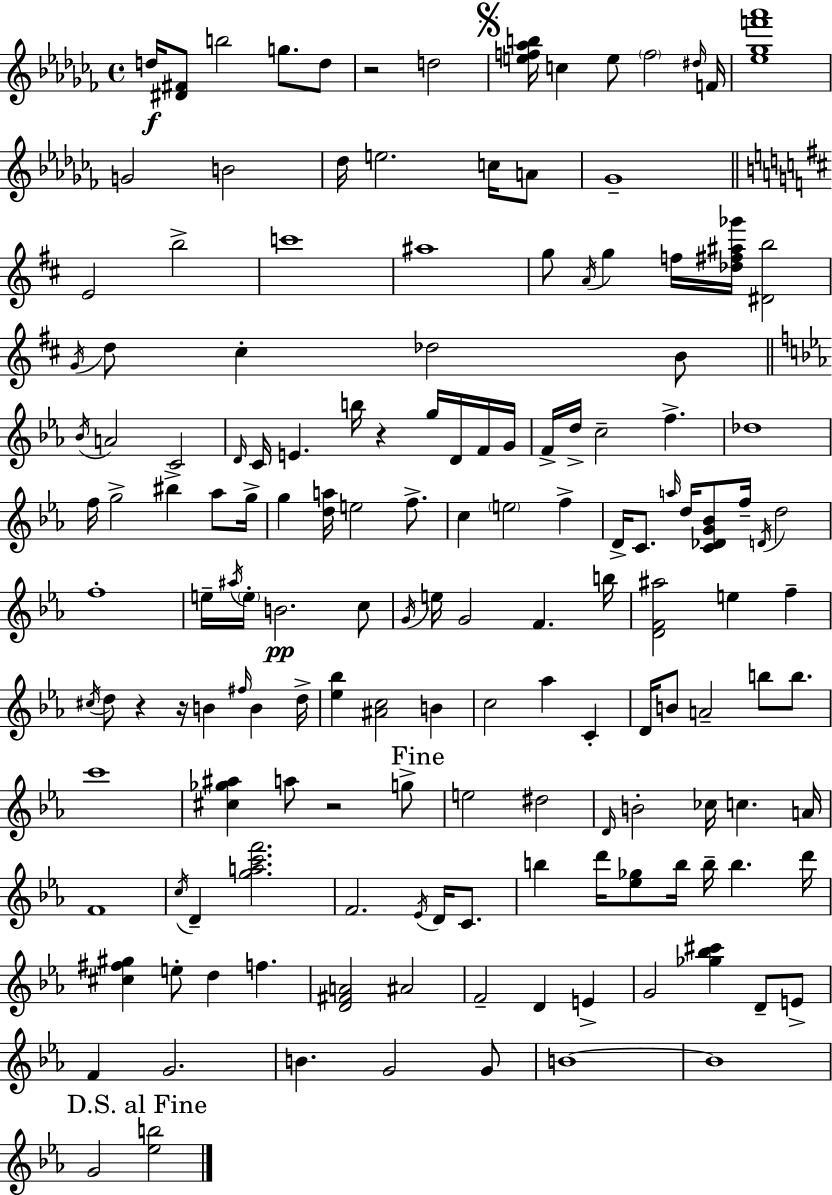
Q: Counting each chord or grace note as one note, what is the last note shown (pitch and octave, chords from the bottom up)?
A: [Eb5,B5]